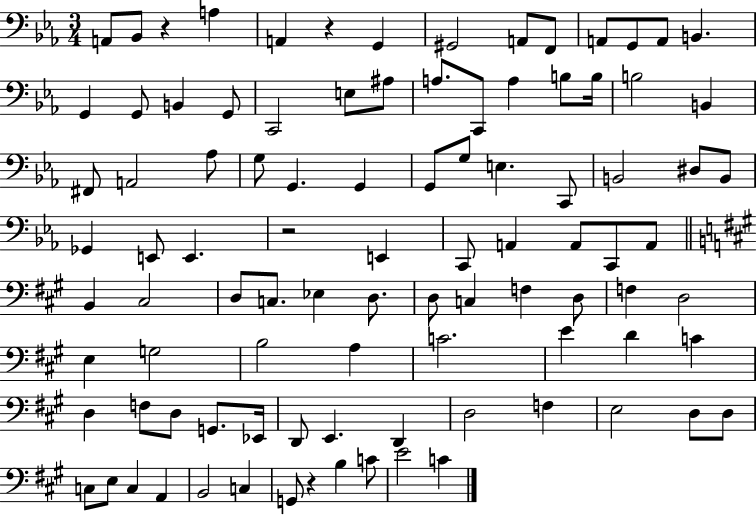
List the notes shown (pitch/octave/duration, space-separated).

A2/e Bb2/e R/q A3/q A2/q R/q G2/q G#2/h A2/e F2/e A2/e G2/e A2/e B2/q. G2/q G2/e B2/q G2/e C2/h E3/e A#3/e A3/e. C2/e A3/q B3/e B3/s B3/h B2/q F#2/e A2/h Ab3/e G3/e G2/q. G2/q G2/e G3/e E3/q. C2/e B2/h D#3/e B2/e Gb2/q E2/e E2/q. R/h E2/q C2/e A2/q A2/e C2/e A2/e B2/q C#3/h D3/e C3/e. Eb3/q D3/e. D3/e C3/q F3/q D3/e F3/q D3/h E3/q G3/h B3/h A3/q C4/h. E4/q D4/q C4/q D3/q F3/e D3/e G2/e. Eb2/s D2/e E2/q. D2/q D3/h F3/q E3/h D3/e D3/e C3/e E3/e C3/q A2/q B2/h C3/q G2/e R/q B3/q C4/e E4/h C4/q